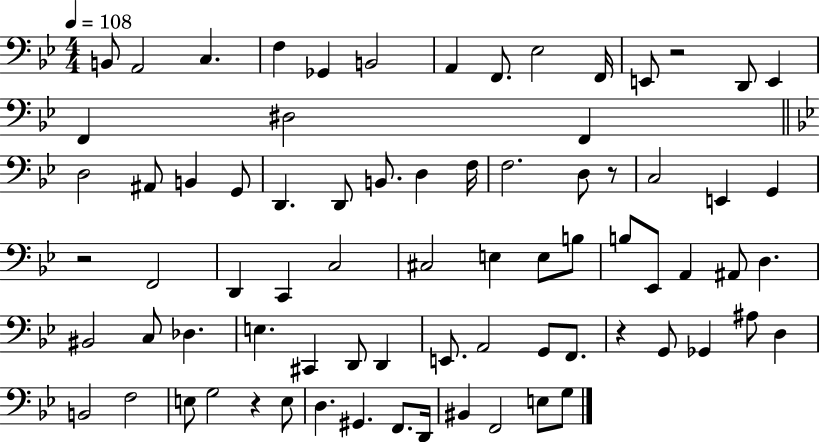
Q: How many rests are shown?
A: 5